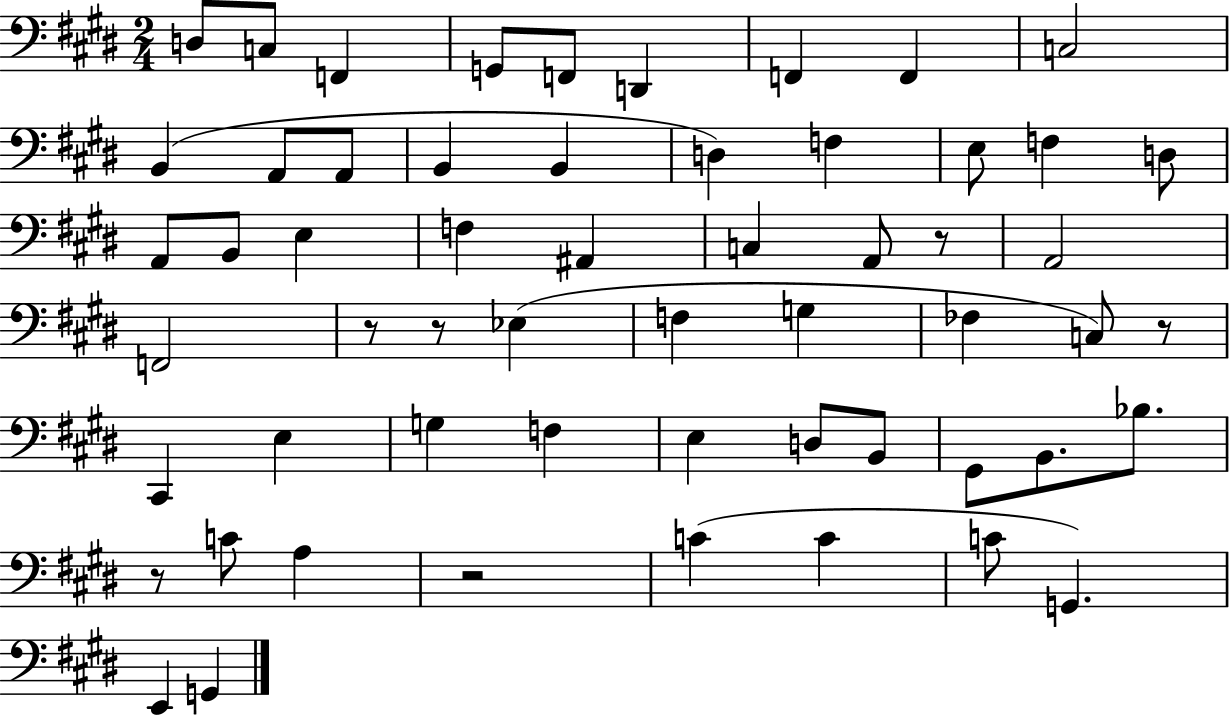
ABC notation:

X:1
T:
M:2/4
L:1/8
K:E clef=bass
=D, =C, =F,,2 | =G,, =F,, =D,,2 | =F,,2 =F,,2 | =C,4 |
(B,,2 A,, A,, | B,,2 B,,2 | =D,2) =F,2 | E, =F,2 =D, |
A,, B,, E,2 | =F,2 ^A,,2 | =C,2 A,, z | A,,4 |
=F,,4 | z z (_E,2 | =F,2 =G,2 | _F,2 =C,) z |
C,,2 E,2 | =G,2 =F,2 | E,2 =D, B,, | G,, B,,3/2 _B,3/2 |
z =C A,2 | z4 | (=C2 =C2 | =C =G,,3) |
E,,2 =G,,2 |]